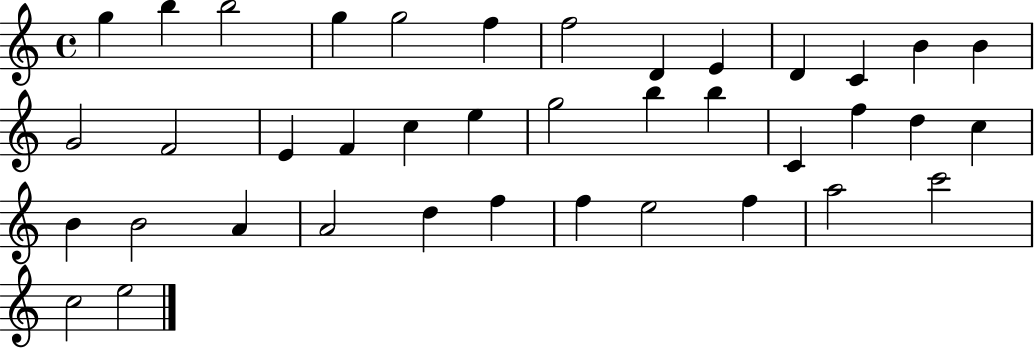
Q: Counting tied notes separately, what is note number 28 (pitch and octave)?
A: B4